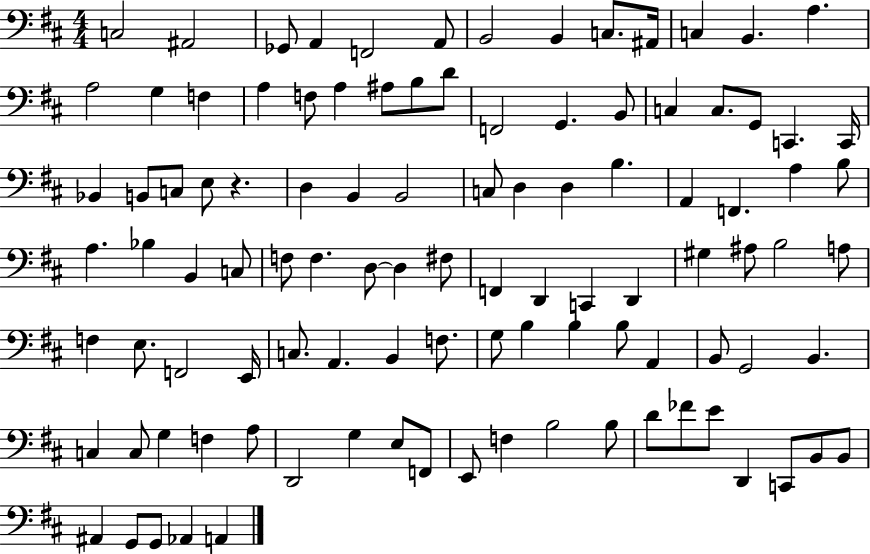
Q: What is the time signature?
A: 4/4